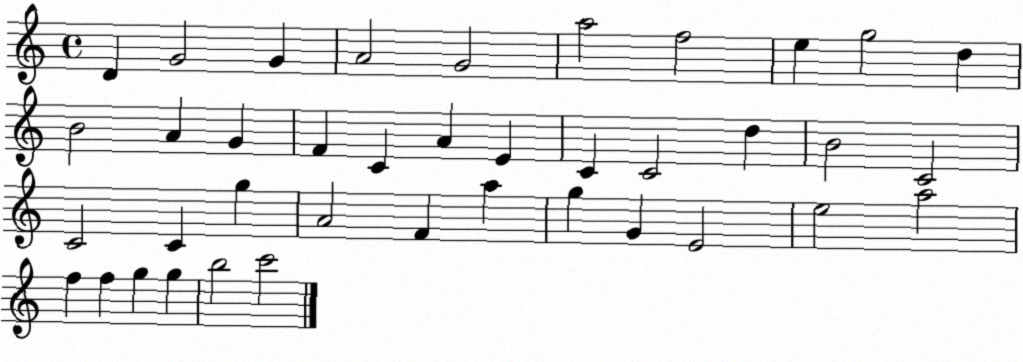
X:1
T:
M:C
L:1/8
K:C
D2 G4 G2 | A4 G4 | a4 f4 | e2 g4 d2 |
B4 A2 G2 | F2 C2 A2 E2 | C2 C4 d2 | B4 C4 |
C4 C2 g2 | A4 F2 a2 | g2 G2 E4 | e4 a4 |
f2 f2 g2 g2 | b4 c'4 |]